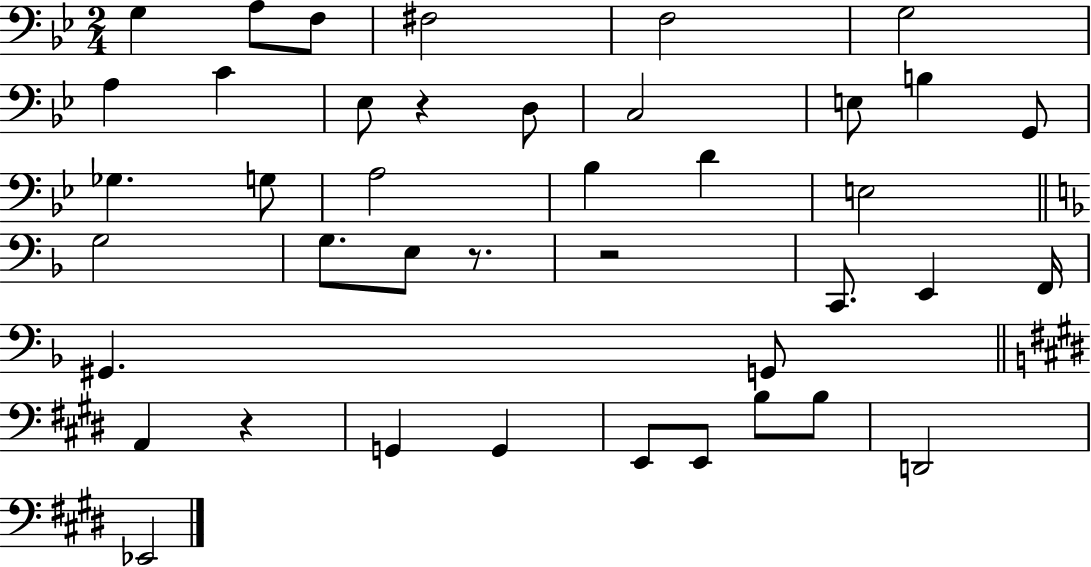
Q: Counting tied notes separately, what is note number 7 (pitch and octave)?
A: A3